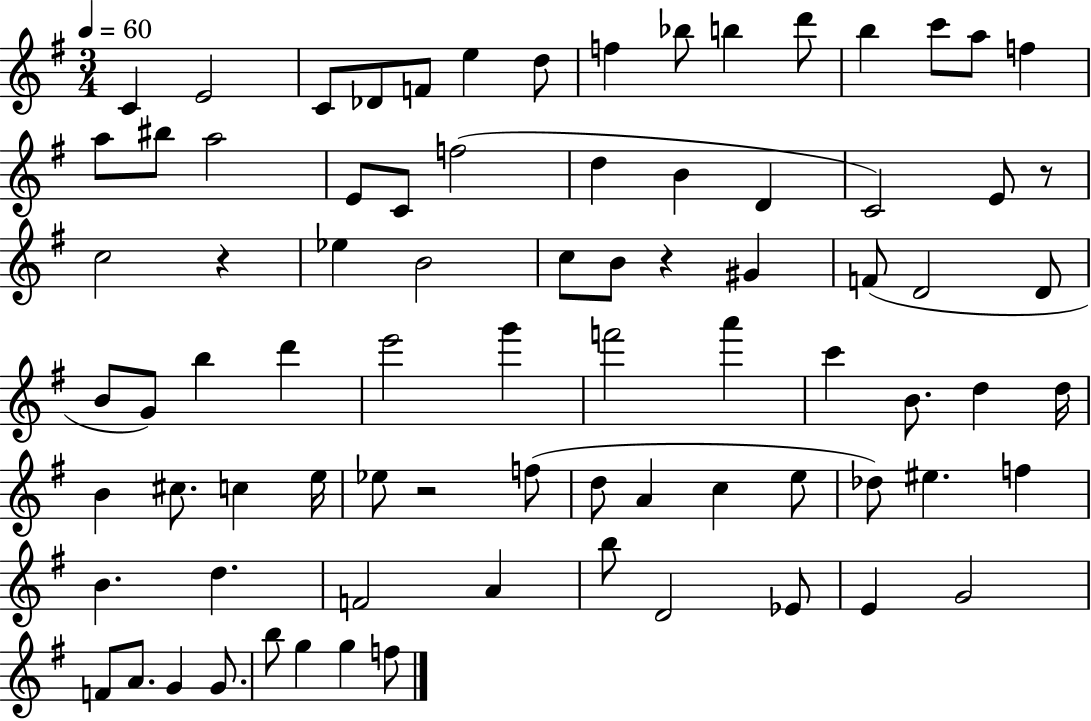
{
  \clef treble
  \numericTimeSignature
  \time 3/4
  \key g \major
  \tempo 4 = 60
  c'4 e'2 | c'8 des'8 f'8 e''4 d''8 | f''4 bes''8 b''4 d'''8 | b''4 c'''8 a''8 f''4 | \break a''8 bis''8 a''2 | e'8 c'8 f''2( | d''4 b'4 d'4 | c'2) e'8 r8 | \break c''2 r4 | ees''4 b'2 | c''8 b'8 r4 gis'4 | f'8( d'2 d'8 | \break b'8 g'8) b''4 d'''4 | e'''2 g'''4 | f'''2 a'''4 | c'''4 b'8. d''4 d''16 | \break b'4 cis''8. c''4 e''16 | ees''8 r2 f''8( | d''8 a'4 c''4 e''8 | des''8) eis''4. f''4 | \break b'4. d''4. | f'2 a'4 | b''8 d'2 ees'8 | e'4 g'2 | \break f'8 a'8. g'4 g'8. | b''8 g''4 g''4 f''8 | \bar "|."
}